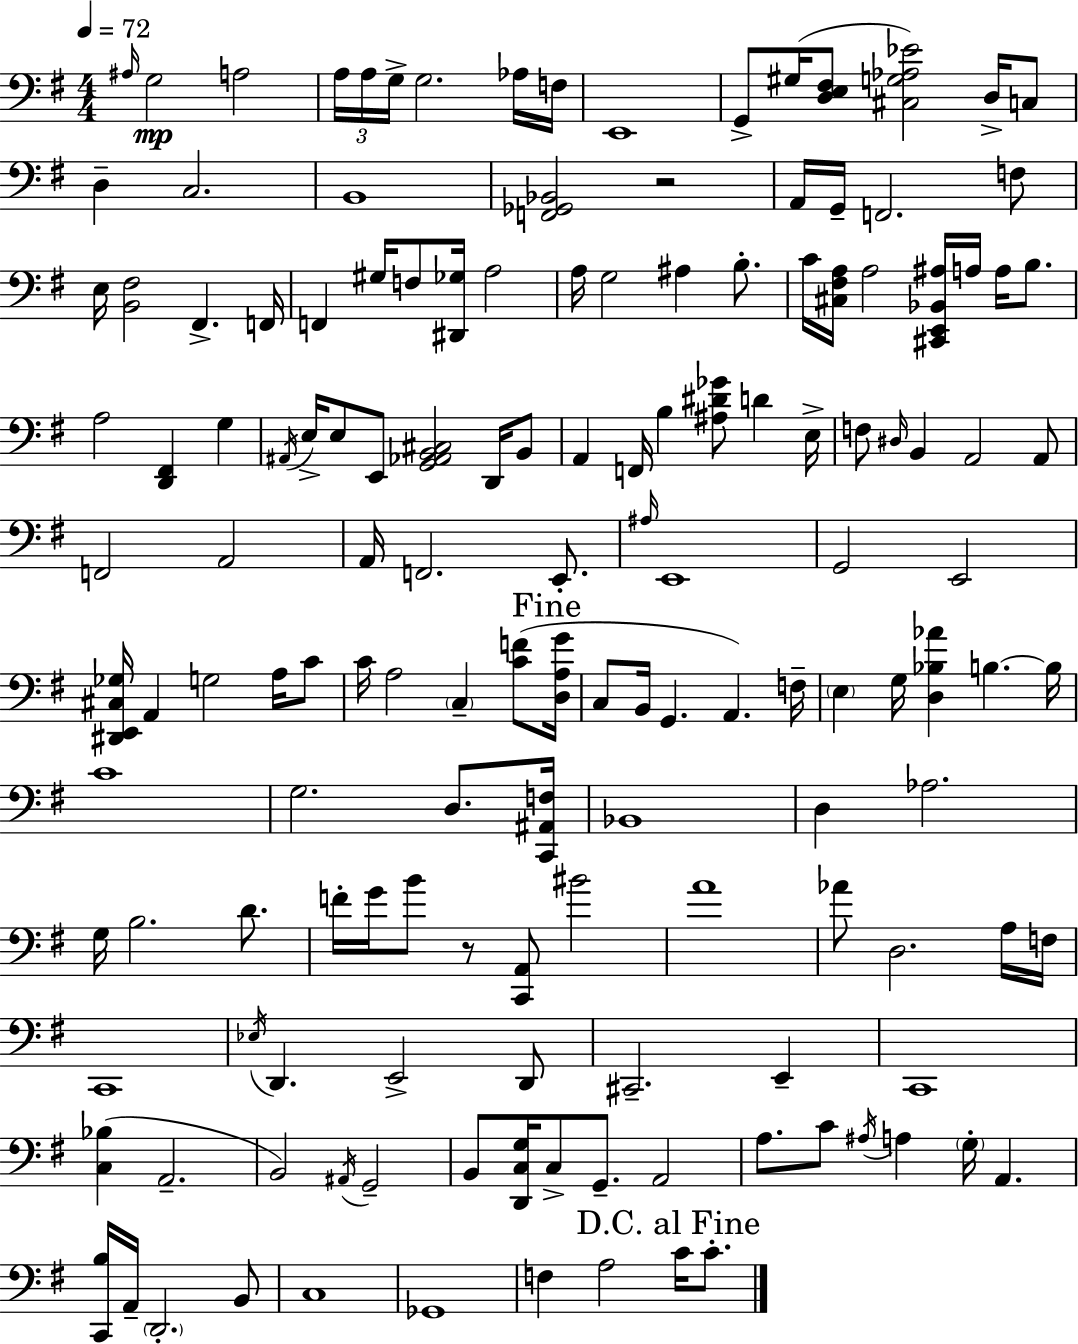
X:1
T:
M:4/4
L:1/8
Q:1/4=72
K:Em clef=bass
{^A,/2} !mp!G,4 =A,4 | (3A,/2 A,/2 !accent!G,/2 G,6 _A,/2 =F,/2 | E,,8 | !accent!G,, (^G,/2 [D,E,F,] [^C,=G,_A,_E]4) !accent!D,/2 =C, |
!tenuto!D,2 C,6 | B,,8 | [=F,,_G,,_B,,]4 z4 | A,,/2 !tenuto!G,,/2 =F,,6 =F, |
E,/2 [B,,F,]4 !accent!F,,3 =F,,/2 | =F,,2 ^G,/2 =F, [^D,,_G,]/2 A,4 | A,/2 G,4 ^A,2 .B,3/2 | C/2 [^C,F,A,]/2 A,4 [^C,,E,,_B,,^A,]/2 =A,/2 =A,/2 =B,3/2 |
A,4 [D,,F,,]2 G,2 | {/^A,,/2} !accent!E,/2 E, E,, [G,,_A,,B,,^C,]4 D,,/2 B,, | A,,2 =F,,/2 B,2 [^A,^D_G] =D2 !accent!E,/2 | =F, {^D,/2} B,,2 A,,4 A,, |
=F,,4 A,,4 | A,,/2 =F,,6 .E,,3/2 | {^A,/2} E,,8 | G,,4 E,,4 |
[^D,,E,,^C,_G,]/2 A,,2 =G,4 A,/2 =C | C/2 A,4 !tenuto!C,2 ([C=F] [D,A,G]/2 "^Fine"| C, B,,/2 G,,3 A,,3) !tenuto!=F,/2 | E,2 G,/2 [D,_B,_A]2 =B,3- =B,/2 |
C8 | G,6 D,3/2 [C,,^A,,=F,]/2 | _B,,8 | D,2 _A,6 |
G,/2 B,6 D3/2 | .=F/2 G/2 B z [C,,A,,] ^B4 | A8 | _A D,6 =A,/2 =F,/2 |
C,,8 | {/_E,/2} D,,3 !accent!=E,,4 D,, | !tenuto!^C,,6 !tenuto!E,,2 | C,,8 |
([C,_B,]2 !tenuto!A,,6 | B,,4) {/^A,,/2} !tenuto!G,,4 | B,, [D,,C,G,]/2 !accent!C, !tenuto!G,,3/2 A,,4 | A,3/2 C {/^A,/2} =A,2 .G,/2 =A,,3 |
[C,,B,]/2 !tenuto!A,,/2 .D,,6 B,, | C,8 | _G,,8 | =F,2 A,4 C/2 .C3/2 "^D.C. al Fine"|]